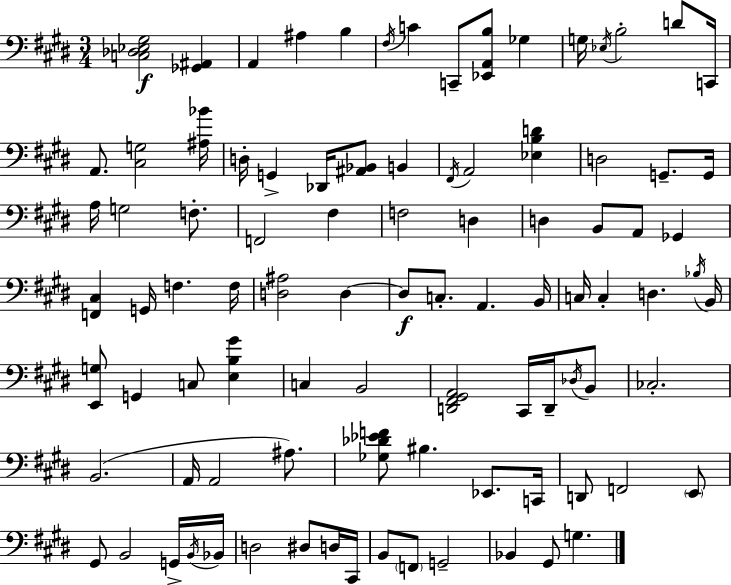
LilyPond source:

{
  \clef bass
  \numericTimeSignature
  \time 3/4
  \key e \major
  <c des ees gis>2\f <ges, ais,>4 | a,4 ais4 b4 | \acciaccatura { fis16 } c'4 c,8-- <ees, a, b>8 ges4 | g16 \acciaccatura { ees16 } b2-. d'8 c,16 | \break a,8. <cis g>2 <ais bes'>16 | d16-. g,4-> des,16 <ais, bes,>8 b,4 | \acciaccatura { fis,16 } a,2 <ees b d'>4 | d2 g,8.-- g,16 | \break a16 g2 f8.-. | f,2 fis4 | f2 d4 | d4 b,8 a,8 ges,4 | \break <f, cis>4 g,16 f4. f16 | <d ais>2 d4~ | d8\f c8.-. a,4. b,16 | c16 c4-. d4. \acciaccatura { bes16 } b,16 | \break <e, g>8 g,4 c8 <e b gis'>4 | c4 b,2 | <d, fis, gis, a,>2 cis,16 d,16-- \acciaccatura { des16 } b,8 | ces2.-. | \break b,2.( | a,16 a,2 ais8.) | <ges des' ees' f'>8 bis4. ees,8. c,16 | d,8 f,2 \parenthesize e,8 | \break gis,8 b,2 g,16-> \acciaccatura { b,16 } bes,16 | d2 dis8 d16 cis,16 | b,8 \parenthesize f,8 g,2-- | bes,4 gis,8 g4. | \break \bar "|."
}